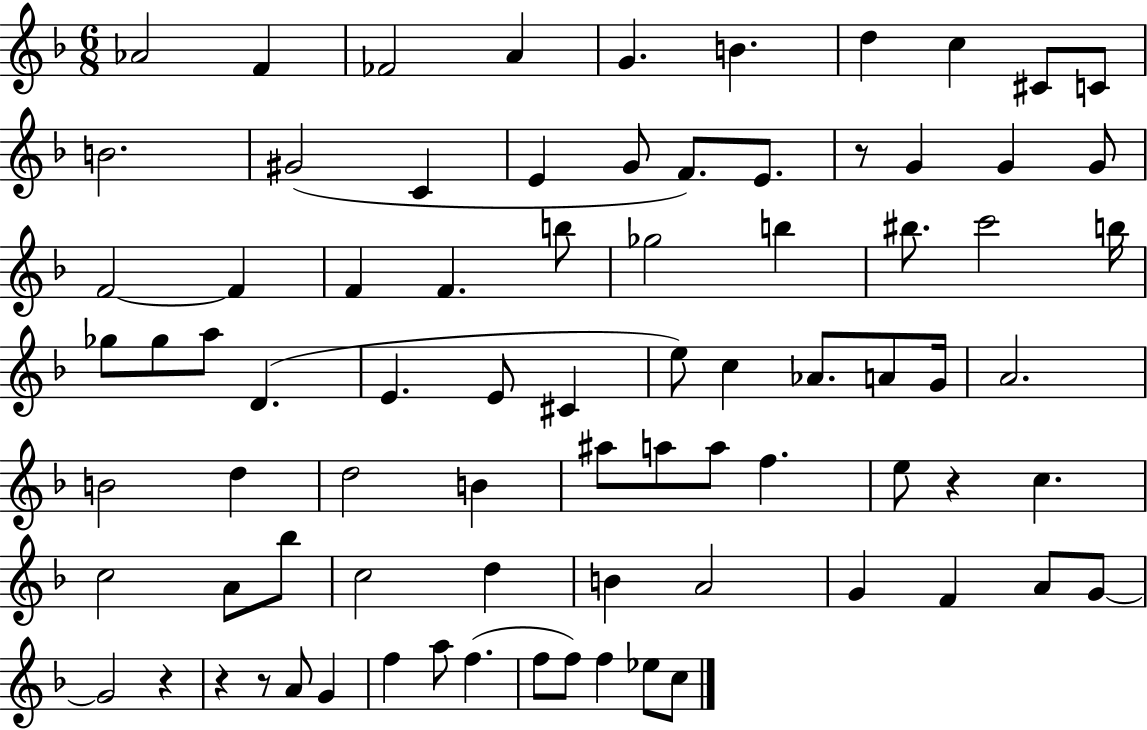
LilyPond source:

{
  \clef treble
  \numericTimeSignature
  \time 6/8
  \key f \major
  aes'2 f'4 | fes'2 a'4 | g'4. b'4. | d''4 c''4 cis'8 c'8 | \break b'2. | gis'2( c'4 | e'4 g'8 f'8.) e'8. | r8 g'4 g'4 g'8 | \break f'2~ f'4 | f'4 f'4. b''8 | ges''2 b''4 | bis''8. c'''2 b''16 | \break ges''8 ges''8 a''8 d'4.( | e'4. e'8 cis'4 | e''8) c''4 aes'8. a'8 g'16 | a'2. | \break b'2 d''4 | d''2 b'4 | ais''8 a''8 a''8 f''4. | e''8 r4 c''4. | \break c''2 a'8 bes''8 | c''2 d''4 | b'4 a'2 | g'4 f'4 a'8 g'8~ | \break g'2 r4 | r4 r8 a'8 g'4 | f''4 a''8 f''4.( | f''8 f''8) f''4 ees''8 c''8 | \break \bar "|."
}